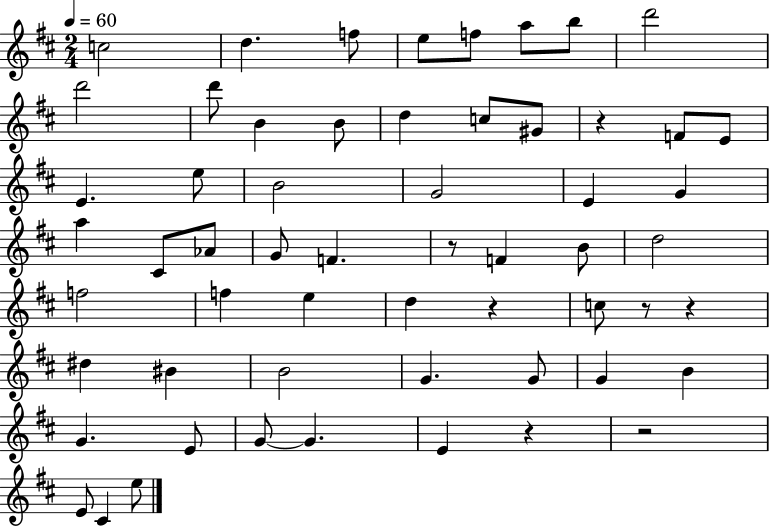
{
  \clef treble
  \numericTimeSignature
  \time 2/4
  \key d \major
  \tempo 4 = 60
  c''2 | d''4. f''8 | e''8 f''8 a''8 b''8 | d'''2 | \break d'''2 | d'''8 b'4 b'8 | d''4 c''8 gis'8 | r4 f'8 e'8 | \break e'4. e''8 | b'2 | g'2 | e'4 g'4 | \break a''4 cis'8 aes'8 | g'8 f'4. | r8 f'4 b'8 | d''2 | \break f''2 | f''4 e''4 | d''4 r4 | c''8 r8 r4 | \break dis''4 bis'4 | b'2 | g'4. g'8 | g'4 b'4 | \break g'4. e'8 | g'8~ g'4. | e'4 r4 | r2 | \break e'8 cis'4 e''8 | \bar "|."
}